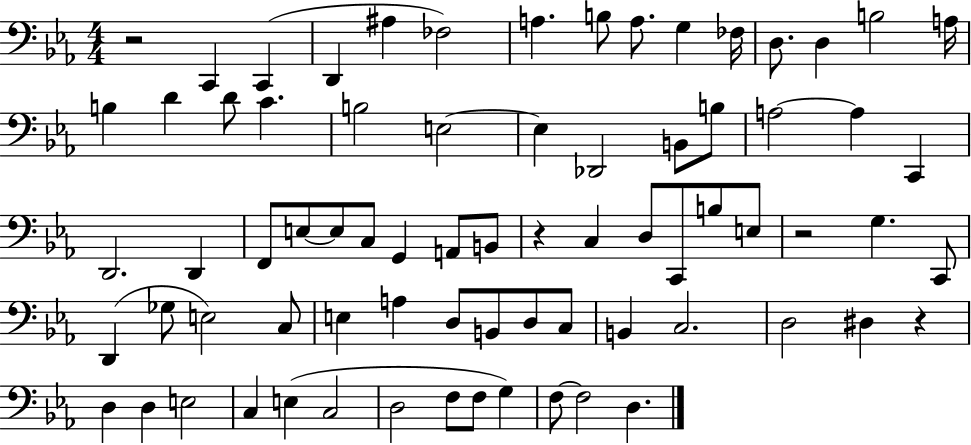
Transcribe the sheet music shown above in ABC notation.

X:1
T:
M:4/4
L:1/8
K:Eb clef=bass
z4 C,,2 (C,,2 | D,,2 ^A,2 _F,4) | =A,3 =B, =A,3/2 G,2 _F,/2 | D,3/2 D,2 =B,4 =A,/2 |
=B,2 D2 D C3 | =B,4 =E,4- | =E,2 _D,,4 =B,, =B, | =A,4- =A,2 C,,2 |
D,,6 D,,2 | F,, =E,- =E, C, G,,2 =A,, =B,, | z2 C,2 D, C,, =B, =E, | z4 G,3 C,, |
(D,,2 _G, =E,4) C, | =E,2 =A,2 D, =B,, D, C, | =B,,2 C,6 | D,4 ^D,2 z2 |
D,2 D,2 =E,4 | C,2 (=E,2 C,4 | D,4 F, F, G,2) | F,- F,4 D,3 |]